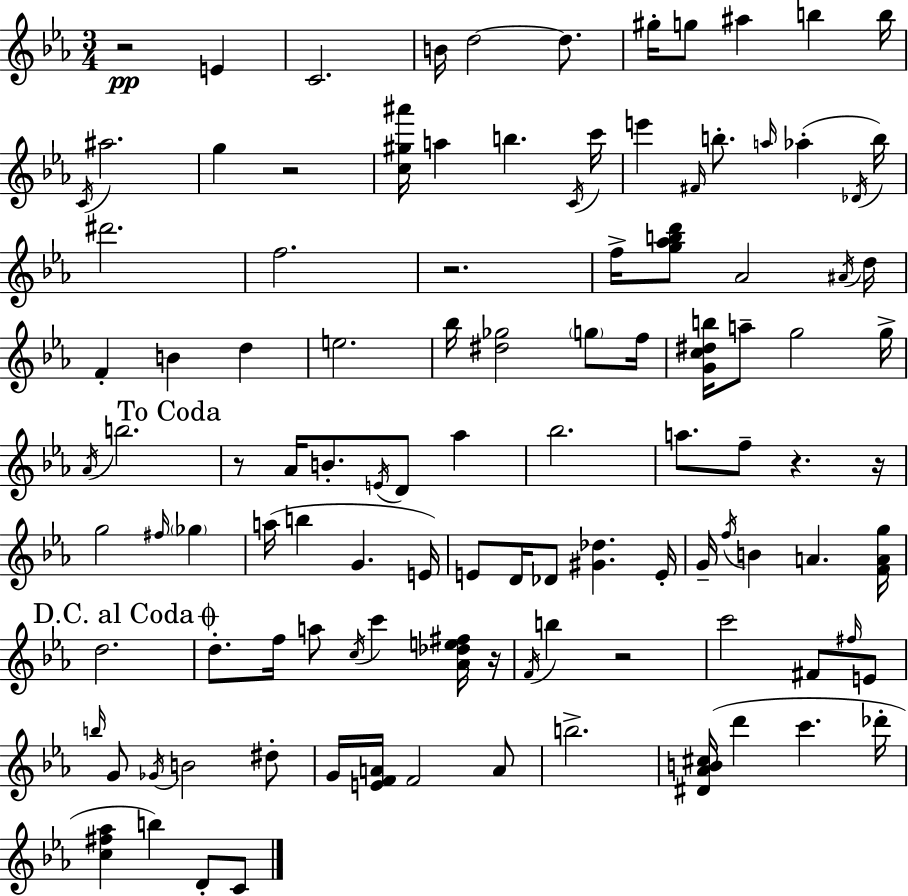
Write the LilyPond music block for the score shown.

{
  \clef treble
  \numericTimeSignature
  \time 3/4
  \key ees \major
  r2\pp e'4 | c'2. | b'16 d''2~ d''8. | gis''16-. g''8 ais''4 b''4 b''16 | \break \acciaccatura { c'16 } ais''2. | g''4 r2 | <c'' gis'' ais'''>16 a''4 b''4. \acciaccatura { c'16 } c'''16 | e'''4 \grace { fis'16 } b''8.-. \grace { a''16 }( aes''4-. \acciaccatura { des'16 } b''16) | \break dis'''2. | f''2. | r2. | f''16-> <g'' aes'' b'' d'''>8 aes'2 \acciaccatura { ais'16 } d''16 | \break f'4-. b'4 d''4 | e''2. | bes''16 <dis'' ges''>2 \parenthesize g''8 f''16 | <g' c'' dis'' b''>16 a''8-- g''2 g''16-> | \break \acciaccatura { aes'16 } b''2. | \once \override Score.RehearsalMark.break-visibility = #begin-of-line-invisible \once \override Score.RehearsalMark.self-alignment-X = #RIGHT \mark "To Coda" r8 aes'16 b'8.-. \acciaccatura { e'16 } d'8 aes''4 | bes''2. | a''8. f''8-- r4. r16 | \break g''2 \grace { fis''16 } \parenthesize ges''4 | a''16( b''4 g'4. e'16) | e'8 d'16 des'8 <gis' des''>4. e'16-. | g'16-- \acciaccatura { f''16 } b'4 a'4. <f' a' g''>16 | \break d''2. | \once \override Score.RehearsalMark.break-visibility = #begin-of-line-invisible \once \override Score.RehearsalMark.self-alignment-X = #RIGHT \mark "D.C. al Coda" <>^\markup { \musicglyph "scripts.coda" } d''8.-. f''16 a''8 \acciaccatura { c''16 } c'''4 <aes' des'' e'' fis''>16 r16 | \acciaccatura { f'16 } b''4 r2 | c'''2 fis'8 \grace { fis''16 } e'8 | \break \grace { b''16 } g'8 \acciaccatura { ges'16 } b'2 dis''8-. | g'16 <e' f' a'>16 f'2 a'8 | b''2.-> | <dis' aes' b' cis''>16( d'''4 c'''4. des'''16-. | \break <c'' fis'' aes''>4 b''4) d'8-. c'8 | \bar "|."
}